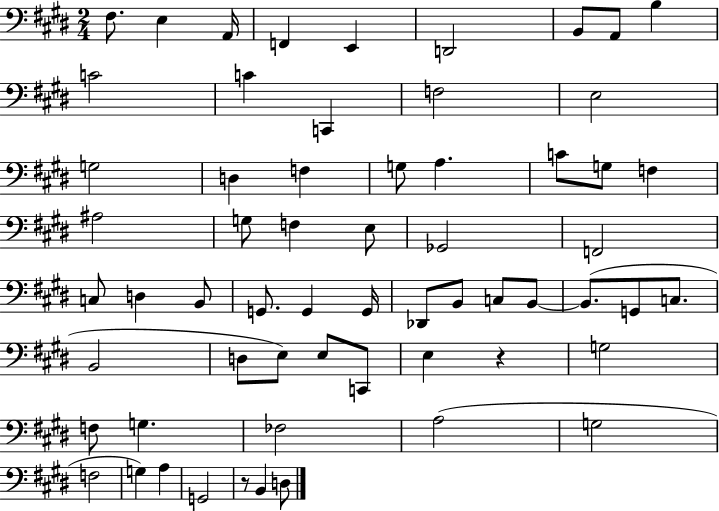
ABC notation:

X:1
T:
M:2/4
L:1/8
K:E clef=bass
F,3/2 E,2 A,,/2 | =F,,2 E,,2 | =D,,4 | B,, A,, B,2 |
=C4 | =C2 =C,,2 | =F,4 | E,4 |
=G,4 | =D,2 =F,2 | =G, A,3 | =C =G, =F,2 |
^A,4 | =G, =F,2 E, | _G,,4 | =F,,4 |
=C, =D,2 B,, | =G,,3/2 =G,,2 =G,,/2 | _D,, B,, =C, B,,- | (B,,3/2 =G,, =C,3/2 |
B,,4 | =D, E,) E, =C,, | E,2 z2 | =G,4 |
=F, =G,3 | _F,4 | (A,4 | =G,4 |
=F,4 | =G,2) A,2 | =G,,4 | z B,,2 =D, |]